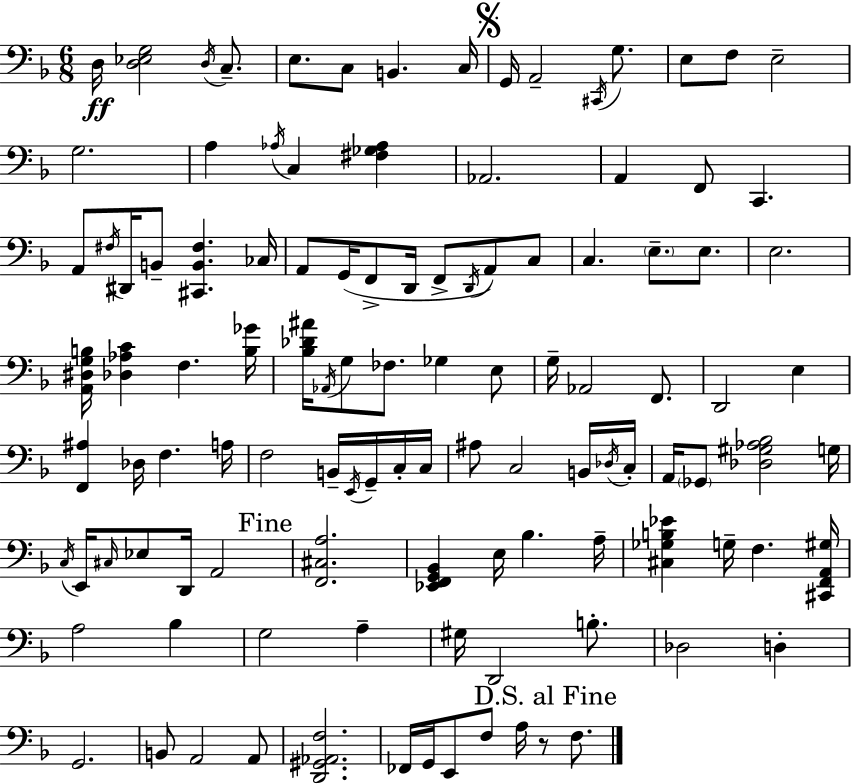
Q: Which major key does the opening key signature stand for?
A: F major